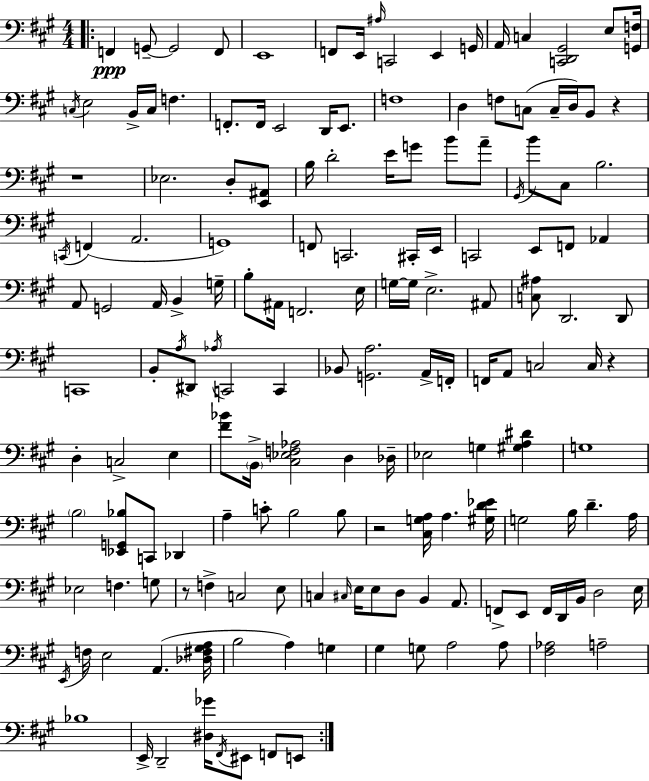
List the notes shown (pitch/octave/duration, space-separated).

F2/q G2/e G2/h F2/e E2/w F2/e E2/s {A#3/s} C2/h E2/q G2/s A2/s C3/q [C2,D2,G#2]/h E3/e [G2,F3]/s {C3/s} E3/h B2/s C3/s F3/q. F2/e. F2/s E2/h D2/s E2/e. F3/w D3/q F3/e C3/e C3/s D3/s B2/e R/q R/w Eb3/h. D3/e [E2,A#2]/e B3/s D4/h E4/s G4/e B4/e A4/e {G#2/s} B4/e C#3/e B3/h. {C2/s} F2/q A2/h. G2/w F2/e C2/h. C#2/s E2/s C2/h E2/e F2/e Ab2/q A2/e G2/h A2/s B2/q G3/s B3/e A#2/s F2/h. E3/s G3/s G3/s E3/h. A#2/e [C3,A#3]/e D2/h. D2/e C2/w B2/e {A3/s} D#2/e {Ab3/s} C2/h C2/q Bb2/e [G2,A3]/h. A2/s F2/s F2/s A2/e C3/h C3/s R/q D3/q C3/h E3/q [F#4,Bb4]/e B2/s [C#3,Eb3,F3,Ab3]/h D3/q Db3/s Eb3/h G3/q [G#3,A3,D#4]/q G3/w B3/h [Eb2,G2,Bb3]/e C2/e Db2/q A3/q C4/e B3/h B3/e R/h [C#3,G3,A3]/s A3/q. [G#3,D4,Eb4]/s G3/h B3/s D4/q. A3/s Eb3/h F3/q. G3/e R/e F3/q C3/h E3/e C3/q {C#3/s} E3/s E3/e D3/e B2/q A2/e. F2/e E2/e F2/s D2/s B2/s D3/h E3/s {E2/s} F3/s E3/h A2/q. [Db3,F#3,G#3,A3]/s B3/h A3/q G3/q G#3/q G3/e A3/h A3/e [F#3,Ab3]/h A3/h Bb3/w E2/s D2/h [D#3,Gb4]/s {F#2/s} E#2/e F2/e E2/e